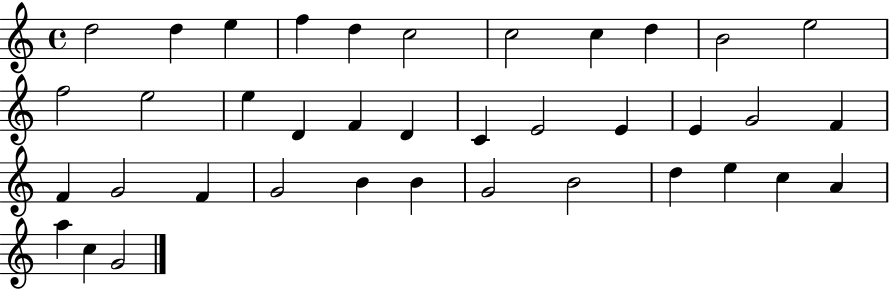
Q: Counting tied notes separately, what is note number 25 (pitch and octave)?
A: G4